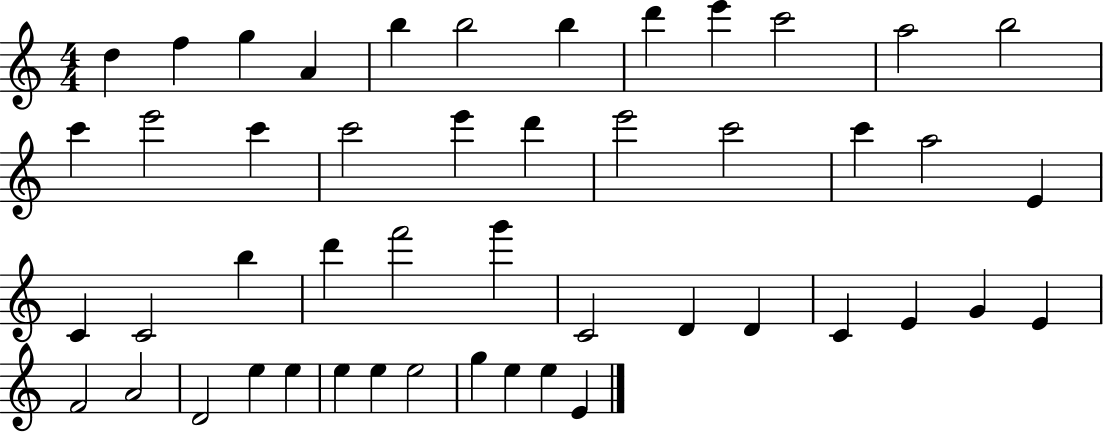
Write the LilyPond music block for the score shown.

{
  \clef treble
  \numericTimeSignature
  \time 4/4
  \key c \major
  d''4 f''4 g''4 a'4 | b''4 b''2 b''4 | d'''4 e'''4 c'''2 | a''2 b''2 | \break c'''4 e'''2 c'''4 | c'''2 e'''4 d'''4 | e'''2 c'''2 | c'''4 a''2 e'4 | \break c'4 c'2 b''4 | d'''4 f'''2 g'''4 | c'2 d'4 d'4 | c'4 e'4 g'4 e'4 | \break f'2 a'2 | d'2 e''4 e''4 | e''4 e''4 e''2 | g''4 e''4 e''4 e'4 | \break \bar "|."
}